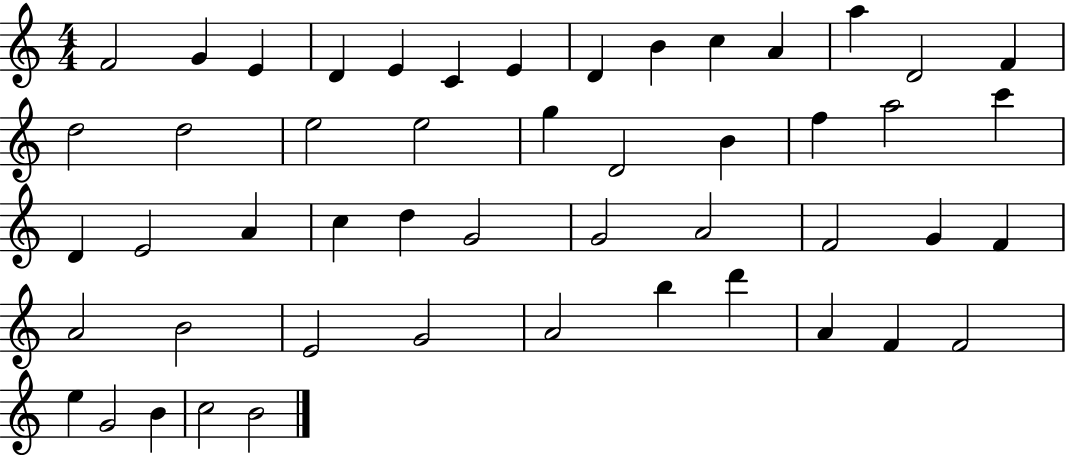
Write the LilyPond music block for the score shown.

{
  \clef treble
  \numericTimeSignature
  \time 4/4
  \key c \major
  f'2 g'4 e'4 | d'4 e'4 c'4 e'4 | d'4 b'4 c''4 a'4 | a''4 d'2 f'4 | \break d''2 d''2 | e''2 e''2 | g''4 d'2 b'4 | f''4 a''2 c'''4 | \break d'4 e'2 a'4 | c''4 d''4 g'2 | g'2 a'2 | f'2 g'4 f'4 | \break a'2 b'2 | e'2 g'2 | a'2 b''4 d'''4 | a'4 f'4 f'2 | \break e''4 g'2 b'4 | c''2 b'2 | \bar "|."
}